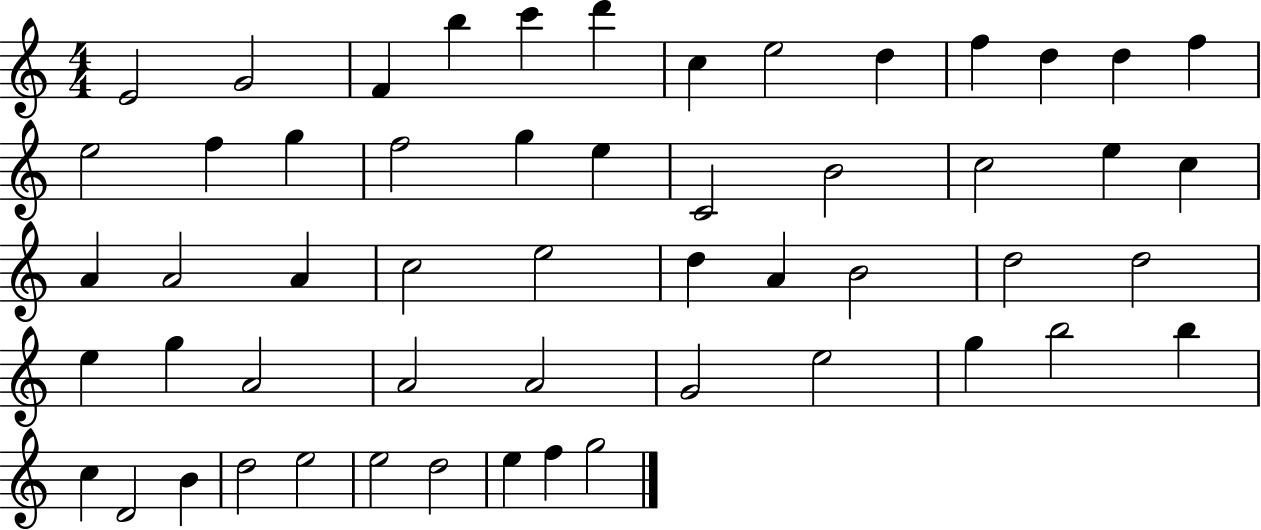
{
  \clef treble
  \numericTimeSignature
  \time 4/4
  \key c \major
  e'2 g'2 | f'4 b''4 c'''4 d'''4 | c''4 e''2 d''4 | f''4 d''4 d''4 f''4 | \break e''2 f''4 g''4 | f''2 g''4 e''4 | c'2 b'2 | c''2 e''4 c''4 | \break a'4 a'2 a'4 | c''2 e''2 | d''4 a'4 b'2 | d''2 d''2 | \break e''4 g''4 a'2 | a'2 a'2 | g'2 e''2 | g''4 b''2 b''4 | \break c''4 d'2 b'4 | d''2 e''2 | e''2 d''2 | e''4 f''4 g''2 | \break \bar "|."
}